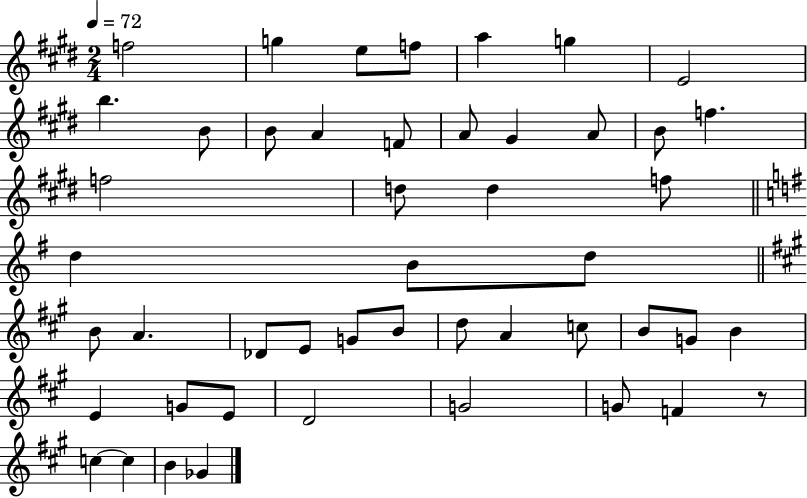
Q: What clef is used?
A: treble